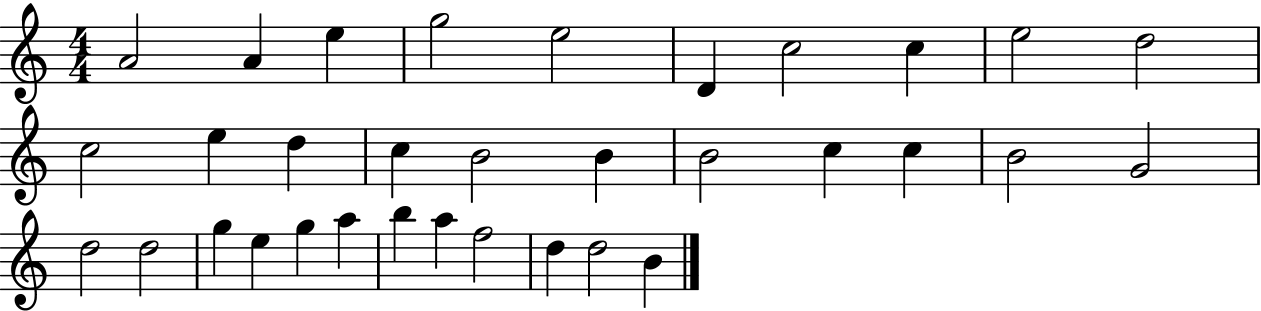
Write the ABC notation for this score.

X:1
T:
M:4/4
L:1/8
K:C
A4 A2 e2 | g4 e4 | D2 c4 c2 | e4 d4 |
c4 e2 d2 | c2 B4 B2 | B4 c2 c2 | B4 G4 |
d4 d4 | g2 e2 g2 a2 | b2 a2 f4 | d2 d4 B2 |]